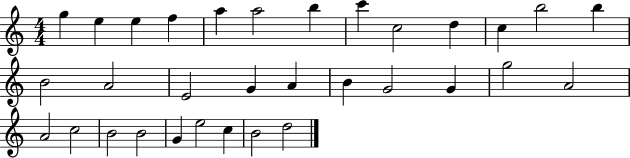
G5/q E5/q E5/q F5/q A5/q A5/h B5/q C6/q C5/h D5/q C5/q B5/h B5/q B4/h A4/h E4/h G4/q A4/q B4/q G4/h G4/q G5/h A4/h A4/h C5/h B4/h B4/h G4/q E5/h C5/q B4/h D5/h